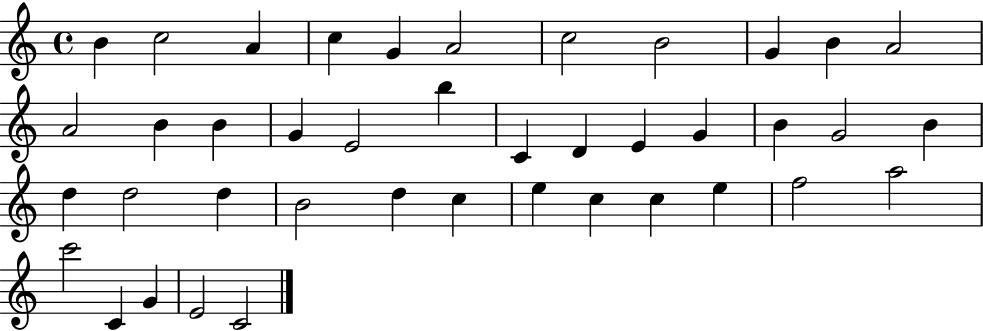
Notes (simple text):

B4/q C5/h A4/q C5/q G4/q A4/h C5/h B4/h G4/q B4/q A4/h A4/h B4/q B4/q G4/q E4/h B5/q C4/q D4/q E4/q G4/q B4/q G4/h B4/q D5/q D5/h D5/q B4/h D5/q C5/q E5/q C5/q C5/q E5/q F5/h A5/h C6/h C4/q G4/q E4/h C4/h